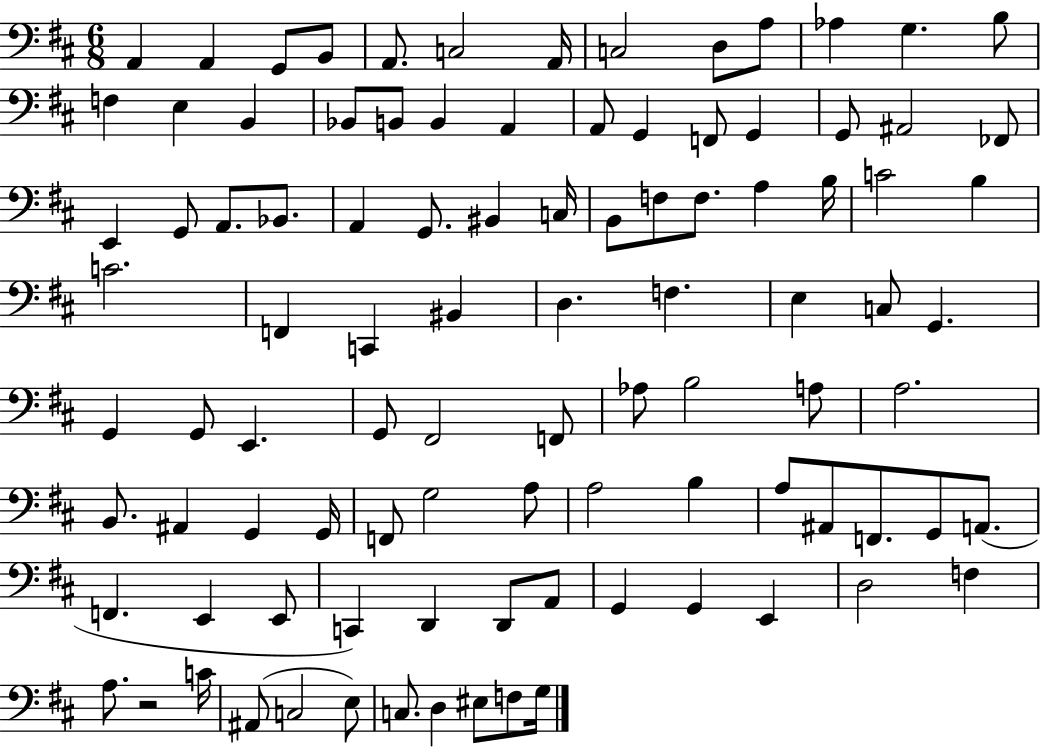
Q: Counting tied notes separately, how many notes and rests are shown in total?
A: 98